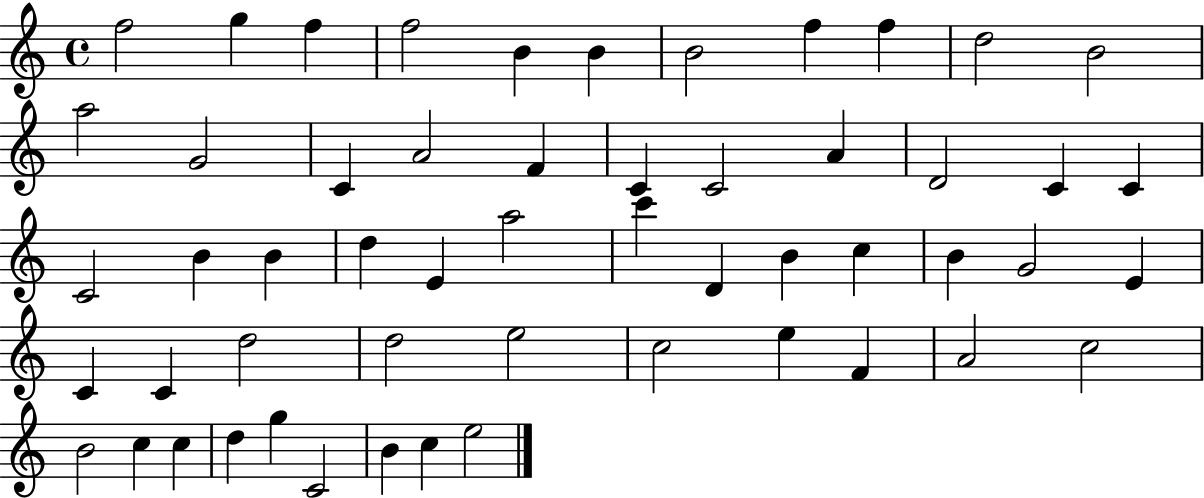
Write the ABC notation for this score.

X:1
T:
M:C
L:1/8
K:C
f4 g2 f2 | f4 B2 B2 | B4 f2 f2 | d4 B4 |
a4 G4 | C2 A4 F2 | C2 C4 A2 | D4 C2 C2 |
C4 B2 B2 | d2 E2 a4 | c'2 D2 B2 c2 | B2 G4 E2 |
C2 C2 d4 | d4 e4 | c4 e2 F2 | A4 c4 |
B4 c2 c2 | d2 g2 C4 | B2 c2 e4 |]